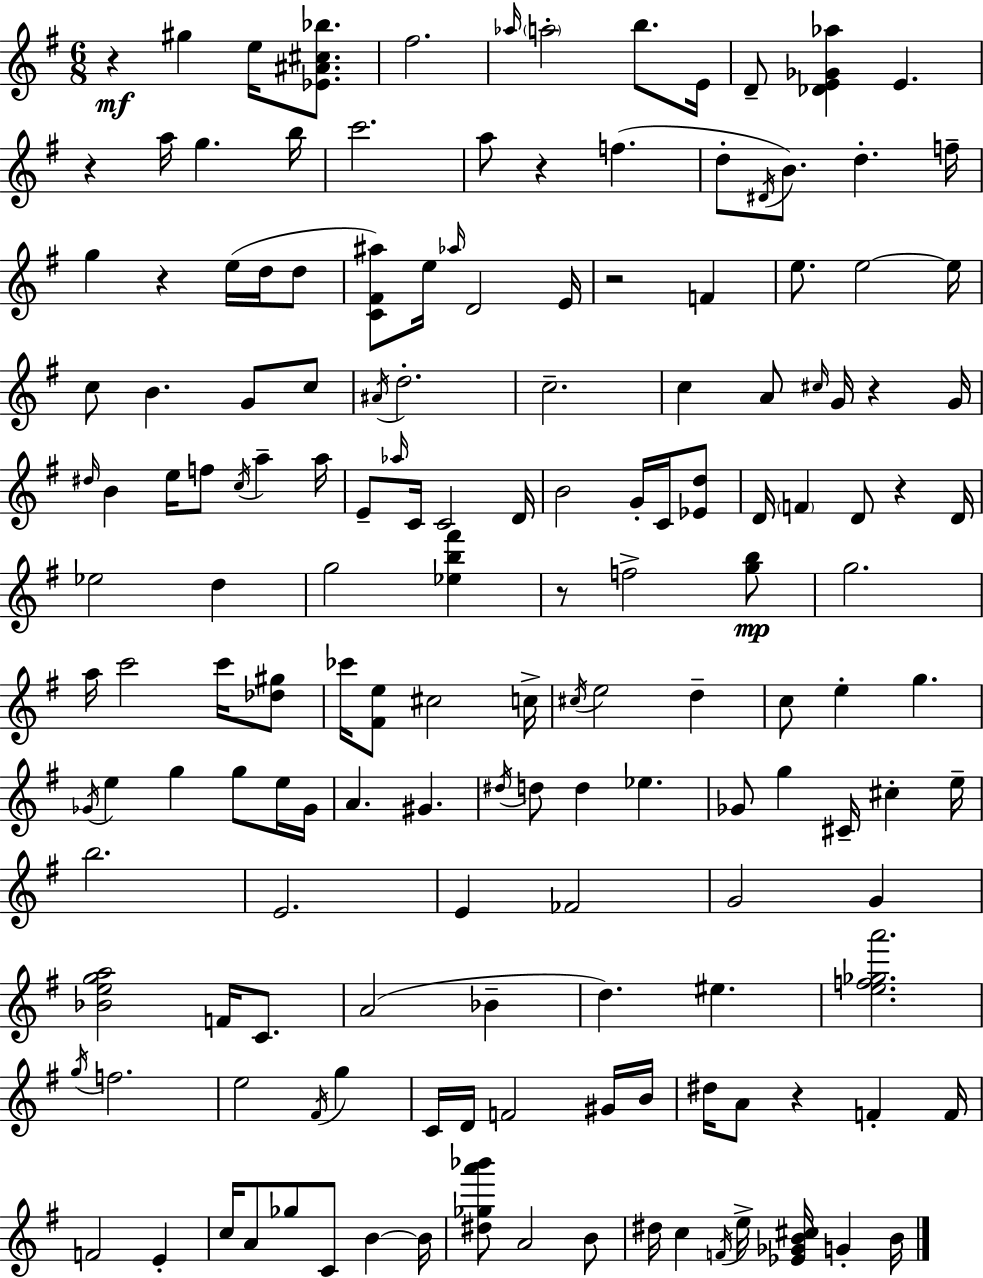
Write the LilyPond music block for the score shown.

{
  \clef treble
  \numericTimeSignature
  \time 6/8
  \key e \minor
  r4\mf gis''4 e''16 <ees' ais' cis'' bes''>8. | fis''2. | \grace { aes''16 } \parenthesize a''2-. b''8. e'16 | d'8-- <des' e' ges' aes''>4 e'4. | \break r4 a''16 g''4. b''16 | c'''2. | a''8 r4 f''4.( | d''8-. \acciaccatura { dis'16 } b'8.) d''4.-. f''16-- | \break g''4 r4 e''16( d''16 d''8 | <c' fis' ais''>8) e''16 \grace { aes''16 } d'2 e'16 | r2 f'4 | e''8. e''2~ e''16 | \break c''8 b'4. g'8 c''8 | \acciaccatura { ais'16 } d''2.-. | c''2.-- | c''4 a'8 \grace { cis''16 } g'16 r4 g'16 | \break \grace { dis''16 } b'4 e''16 f''8 \acciaccatura { c''16 } a''4-- a''16 | e'8-- \grace { aes''16 } c'16 c'2 d'16 | b'2 g'16-. c'16 <ees' d''>8 | d'16 \parenthesize f'4 d'8 r4 d'16 | \break ees''2 d''4 | g''2 <ees'' b'' fis'''>4 | r8 f''2-> <g'' b''>8\mp | g''2. | \break a''16 c'''2 c'''16 <des'' gis''>8 | ces'''16 <fis' e''>8 cis''2 c''16-> | \acciaccatura { cis''16 } e''2 d''4-- | c''8 e''4-. g''4. | \break \acciaccatura { ges'16 } e''4 g''4 g''8 e''16 ges'16 | a'4. gis'4. | \acciaccatura { dis''16 } d''8 d''4 ees''4. | ges'8 g''4 cis'16-- cis''4-. e''16-- | \break b''2. | e'2. | e'4 fes'2 | g'2 g'4 | \break <bes' e'' g'' a''>2 f'16 c'8. | a'2( bes'4-- | d''4.) eis''4. | <e'' f'' ges'' a'''>2. | \break \acciaccatura { g''16 } f''2. | e''2 \acciaccatura { fis'16 } g''4 | c'16 d'16 f'2 gis'16 b'16 | dis''16 a'8 r4 f'4-. f'16 | \break f'2 e'4-. | c''16 a'8 ges''8 c'8 b'4~ b'16 | <dis'' ges'' a''' bes'''>8 a'2 b'8 | dis''16 c''4 \acciaccatura { f'16 } e''16-> <ees' ges' b' cis''>16 g'4-. b'16 | \break \bar "|."
}